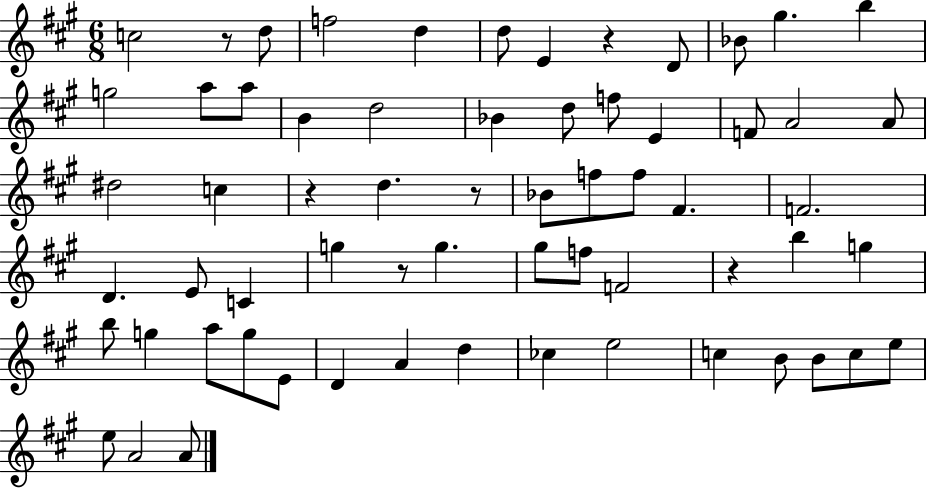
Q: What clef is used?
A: treble